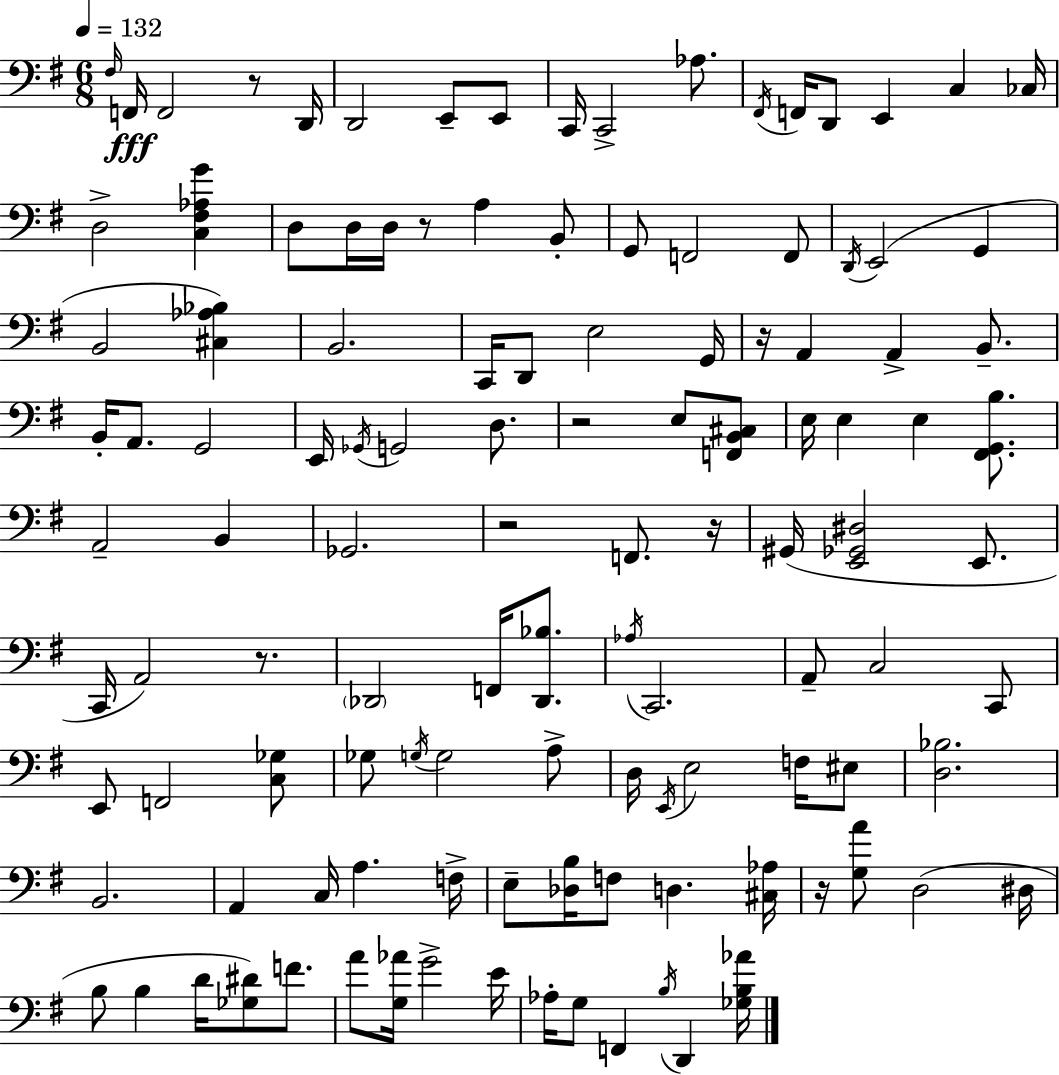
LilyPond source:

{
  \clef bass
  \numericTimeSignature
  \time 6/8
  \key g \major
  \tempo 4 = 132
  \grace { fis16 }\fff f,16 f,2 r8 d,16 | d,2 e,8-- e,8 | c,16 c,2-> aes8. | \acciaccatura { fis,16 } f,16 d,8 e,4 c4 ces16 | \break d2-> <c fis aes g'>4 | d8 d16 d16 r8 a4 b,8-. | g,8 f,2 f,8 | \acciaccatura { d,16 }( e,2 g,4 | \break b,2 <cis aes bes>4) | b,2. | c,16 d,8 e2 g,16 | r16 a,4 a,4-> b,8.-- | \break b,16-. a,8. g,2 | e,16 \acciaccatura { ges,16 } g,2 d8. | r2 e8 <f, b, cis>8 | e16 e4 e4 <fis, g, b>8. | \break a,2-- b,4 | ges,2. | r2 f,8. r16 | gis,16( <e, ges, dis>2 e,8. | \break c,16 a,2) r8. | \parenthesize des,2 f,16 <des, bes>8. | \acciaccatura { aes16 } c,2. | a,8-- c2 c,8 | \break e,8 f,2 <c ges>8 | ges8 \acciaccatura { g16 } g2 a8-> | d16 \acciaccatura { e,16 } e2 f16 eis8 | <d bes>2. | \break b,2. | a,4 c16 a4. f16-> | e8-- <des b>16 f8 d4. <cis aes>16 | r16 <g a'>8 d2( dis16 | \break b8 b4 d'16 <ges dis'>8) f'8. | a'8 <g aes'>16 g'2-> e'16 | aes16-. g8 f,4 \acciaccatura { b16 } d,4 <ges b aes'>16 | \bar "|."
}